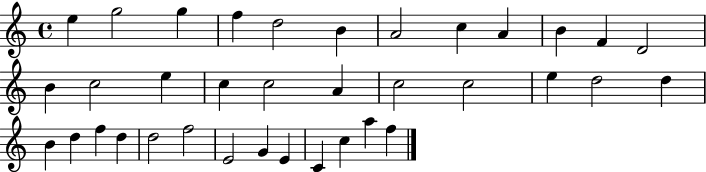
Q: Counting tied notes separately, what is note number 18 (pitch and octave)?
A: A4